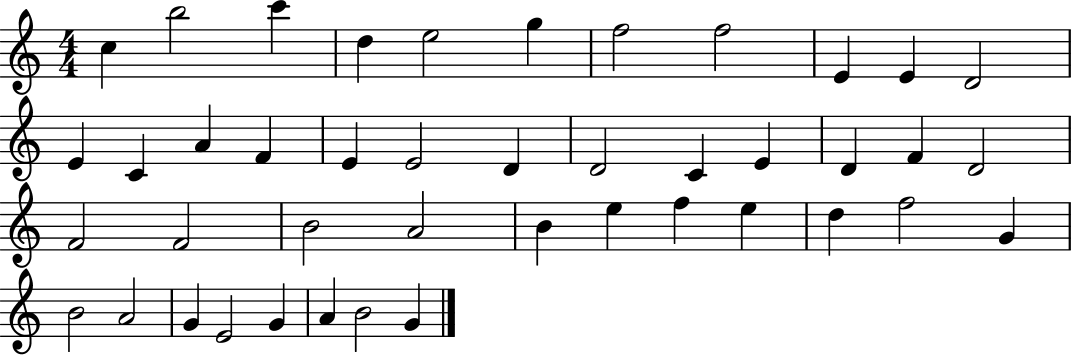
{
  \clef treble
  \numericTimeSignature
  \time 4/4
  \key c \major
  c''4 b''2 c'''4 | d''4 e''2 g''4 | f''2 f''2 | e'4 e'4 d'2 | \break e'4 c'4 a'4 f'4 | e'4 e'2 d'4 | d'2 c'4 e'4 | d'4 f'4 d'2 | \break f'2 f'2 | b'2 a'2 | b'4 e''4 f''4 e''4 | d''4 f''2 g'4 | \break b'2 a'2 | g'4 e'2 g'4 | a'4 b'2 g'4 | \bar "|."
}